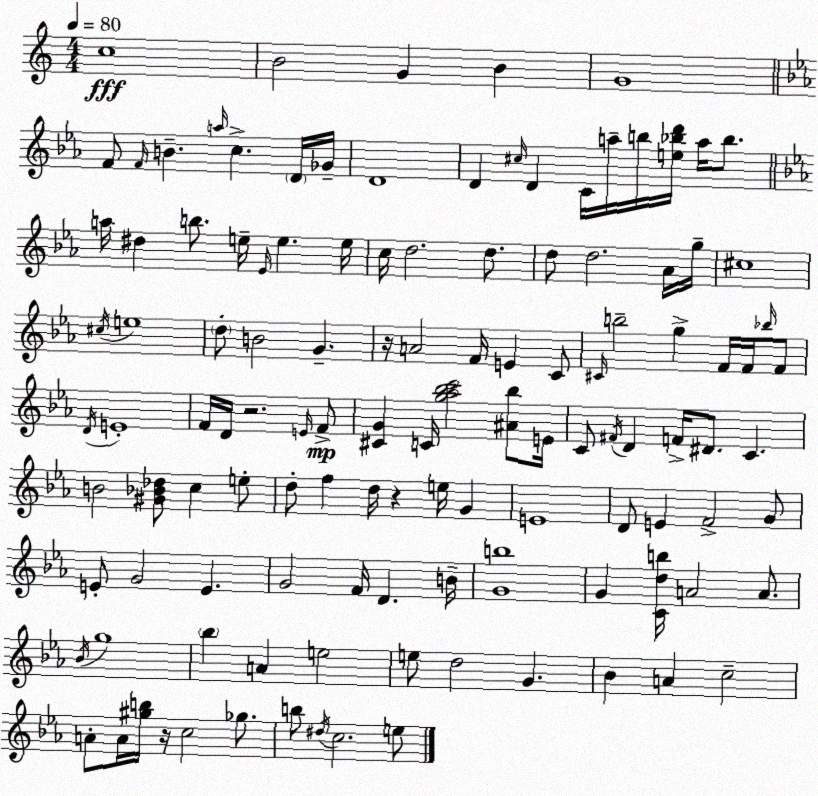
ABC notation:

X:1
T:
M:4/4
L:1/8
Q:1/4=80
K:Am
!fff!c8 | B4 G2 B2 | G8 ||
K:Eb
F {F/2} !tenuto!=B3 {=a/2} !accent!c3 D/2 !tenuto!_G/2 | D8 | D2 {^c/2} D2 =C/2 !tenuto!=a/2 =b/2 [=e_bd']/2 =a/2 _b3/2 ||
K:Eb
=a/2 ^d2 =b3/2 !tenuto!=e/2 {_E/2} =e3 =e/2 | c/2 d6 d3/2 | d d6 A/2 !tenuto!g/2 | ^c8 |
{/^c/2} =e8 | .d =B4 !tenuto!G3 | z/2 =A4 F/2 =E2 C | {^C/2} !tenuto!=b4 !accent!g2 F/2 F/2 {_b/2} F |
{/D/2} .=E8 | F/2 D/2 z6 {=E/2} !mp!!accent!F | [^CG]2 =C/2 [gab=c']4 [^Ab] =E/2 | C {/^F/2} D2 !accent!=F/2 ^D3/2 C3 |
=B4 [^G_B_d] c2 .=e | .d f2 d/2 z2 =e/2 G2 | =E8 | D =E2 !accent!F4 G |
.=E G4 =E3 | G4 F/2 D3 !tenuto!=B/2 | [G=b]8 | G2 [Cd=b]/2 =A4 =A3/2 |
{/B/2} g8 | b2 =A2 =e4 | =e d4 G3 | B2 =A2 !tenuto!c4 |
.=A =A/2 [^g=b]/2 z/2 c4 _g3/2 | =b {/^d/2} c6 =e |]